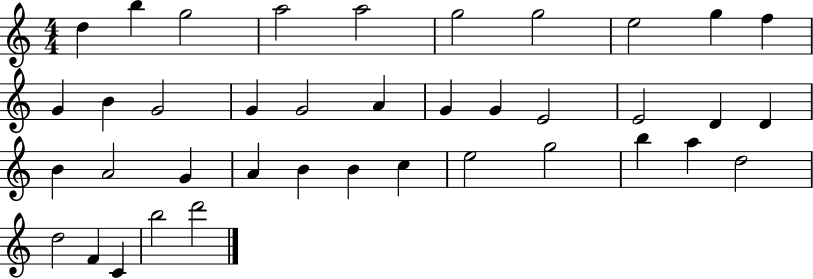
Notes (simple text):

D5/q B5/q G5/h A5/h A5/h G5/h G5/h E5/h G5/q F5/q G4/q B4/q G4/h G4/q G4/h A4/q G4/q G4/q E4/h E4/h D4/q D4/q B4/q A4/h G4/q A4/q B4/q B4/q C5/q E5/h G5/h B5/q A5/q D5/h D5/h F4/q C4/q B5/h D6/h